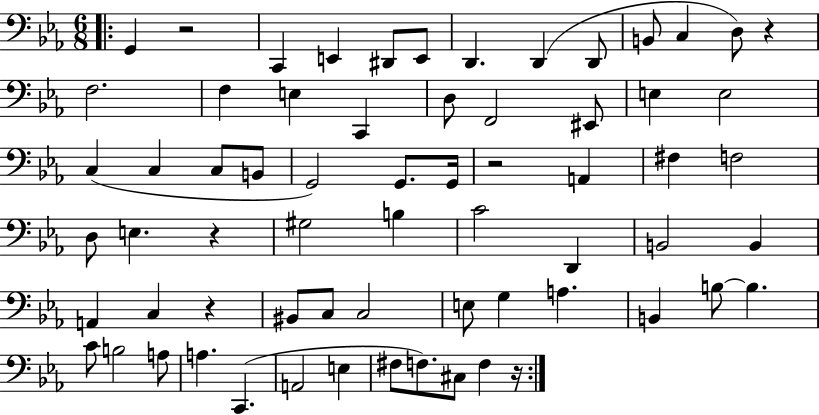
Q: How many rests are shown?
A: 6